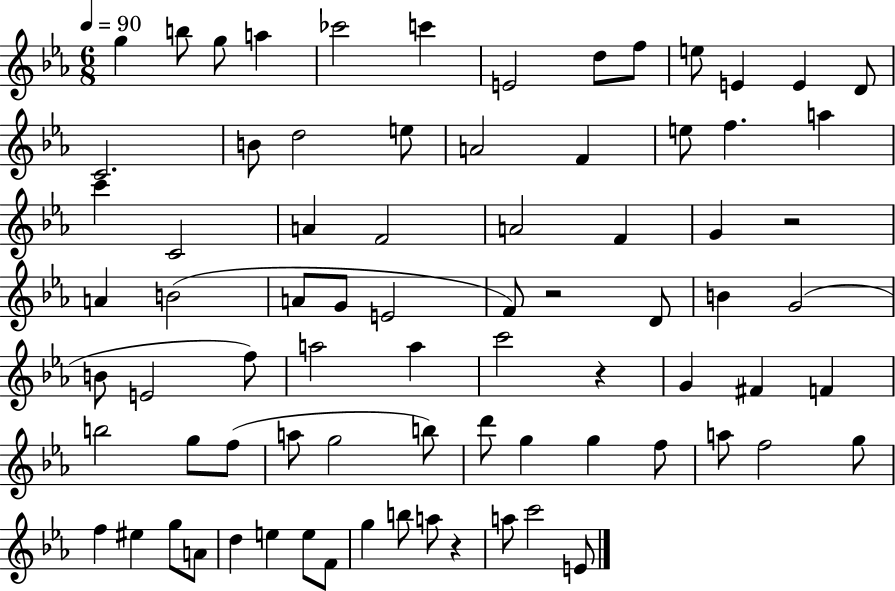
{
  \clef treble
  \numericTimeSignature
  \time 6/8
  \key ees \major
  \tempo 4 = 90
  g''4 b''8 g''8 a''4 | ces'''2 c'''4 | e'2 d''8 f''8 | e''8 e'4 e'4 d'8 | \break c'2. | b'8 d''2 e''8 | a'2 f'4 | e''8 f''4. a''4 | \break c'''4 c'2 | a'4 f'2 | a'2 f'4 | g'4 r2 | \break a'4 b'2( | a'8 g'8 e'2 | f'8) r2 d'8 | b'4 g'2( | \break b'8 e'2 f''8) | a''2 a''4 | c'''2 r4 | g'4 fis'4 f'4 | \break b''2 g''8 f''8( | a''8 g''2 b''8) | d'''8 g''4 g''4 f''8 | a''8 f''2 g''8 | \break f''4 eis''4 g''8 a'8 | d''4 e''4 e''8 f'8 | g''4 b''8 a''8 r4 | a''8 c'''2 e'8 | \break \bar "|."
}